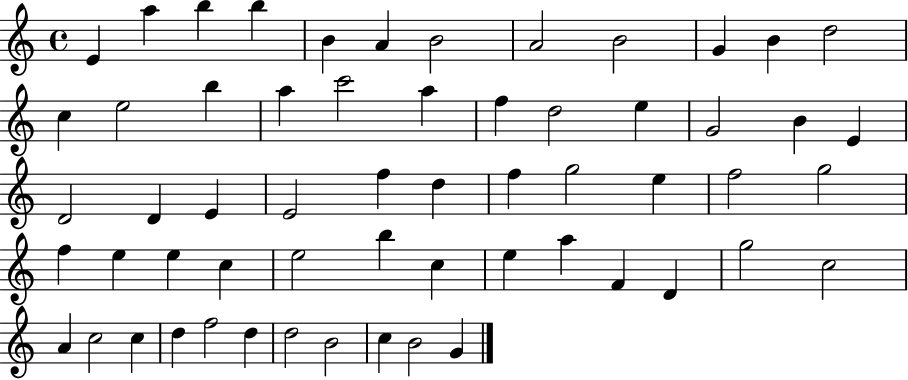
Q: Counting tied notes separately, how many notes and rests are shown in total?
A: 59